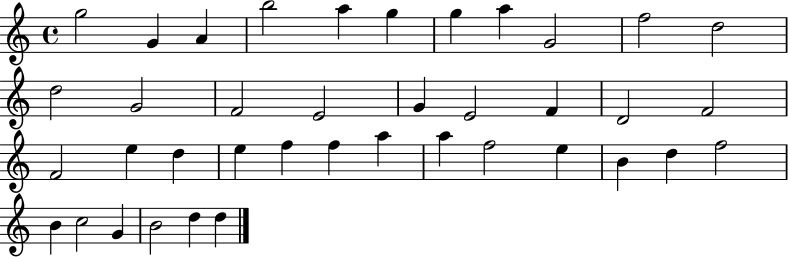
{
  \clef treble
  \time 4/4
  \defaultTimeSignature
  \key c \major
  g''2 g'4 a'4 | b''2 a''4 g''4 | g''4 a''4 g'2 | f''2 d''2 | \break d''2 g'2 | f'2 e'2 | g'4 e'2 f'4 | d'2 f'2 | \break f'2 e''4 d''4 | e''4 f''4 f''4 a''4 | a''4 f''2 e''4 | b'4 d''4 f''2 | \break b'4 c''2 g'4 | b'2 d''4 d''4 | \bar "|."
}